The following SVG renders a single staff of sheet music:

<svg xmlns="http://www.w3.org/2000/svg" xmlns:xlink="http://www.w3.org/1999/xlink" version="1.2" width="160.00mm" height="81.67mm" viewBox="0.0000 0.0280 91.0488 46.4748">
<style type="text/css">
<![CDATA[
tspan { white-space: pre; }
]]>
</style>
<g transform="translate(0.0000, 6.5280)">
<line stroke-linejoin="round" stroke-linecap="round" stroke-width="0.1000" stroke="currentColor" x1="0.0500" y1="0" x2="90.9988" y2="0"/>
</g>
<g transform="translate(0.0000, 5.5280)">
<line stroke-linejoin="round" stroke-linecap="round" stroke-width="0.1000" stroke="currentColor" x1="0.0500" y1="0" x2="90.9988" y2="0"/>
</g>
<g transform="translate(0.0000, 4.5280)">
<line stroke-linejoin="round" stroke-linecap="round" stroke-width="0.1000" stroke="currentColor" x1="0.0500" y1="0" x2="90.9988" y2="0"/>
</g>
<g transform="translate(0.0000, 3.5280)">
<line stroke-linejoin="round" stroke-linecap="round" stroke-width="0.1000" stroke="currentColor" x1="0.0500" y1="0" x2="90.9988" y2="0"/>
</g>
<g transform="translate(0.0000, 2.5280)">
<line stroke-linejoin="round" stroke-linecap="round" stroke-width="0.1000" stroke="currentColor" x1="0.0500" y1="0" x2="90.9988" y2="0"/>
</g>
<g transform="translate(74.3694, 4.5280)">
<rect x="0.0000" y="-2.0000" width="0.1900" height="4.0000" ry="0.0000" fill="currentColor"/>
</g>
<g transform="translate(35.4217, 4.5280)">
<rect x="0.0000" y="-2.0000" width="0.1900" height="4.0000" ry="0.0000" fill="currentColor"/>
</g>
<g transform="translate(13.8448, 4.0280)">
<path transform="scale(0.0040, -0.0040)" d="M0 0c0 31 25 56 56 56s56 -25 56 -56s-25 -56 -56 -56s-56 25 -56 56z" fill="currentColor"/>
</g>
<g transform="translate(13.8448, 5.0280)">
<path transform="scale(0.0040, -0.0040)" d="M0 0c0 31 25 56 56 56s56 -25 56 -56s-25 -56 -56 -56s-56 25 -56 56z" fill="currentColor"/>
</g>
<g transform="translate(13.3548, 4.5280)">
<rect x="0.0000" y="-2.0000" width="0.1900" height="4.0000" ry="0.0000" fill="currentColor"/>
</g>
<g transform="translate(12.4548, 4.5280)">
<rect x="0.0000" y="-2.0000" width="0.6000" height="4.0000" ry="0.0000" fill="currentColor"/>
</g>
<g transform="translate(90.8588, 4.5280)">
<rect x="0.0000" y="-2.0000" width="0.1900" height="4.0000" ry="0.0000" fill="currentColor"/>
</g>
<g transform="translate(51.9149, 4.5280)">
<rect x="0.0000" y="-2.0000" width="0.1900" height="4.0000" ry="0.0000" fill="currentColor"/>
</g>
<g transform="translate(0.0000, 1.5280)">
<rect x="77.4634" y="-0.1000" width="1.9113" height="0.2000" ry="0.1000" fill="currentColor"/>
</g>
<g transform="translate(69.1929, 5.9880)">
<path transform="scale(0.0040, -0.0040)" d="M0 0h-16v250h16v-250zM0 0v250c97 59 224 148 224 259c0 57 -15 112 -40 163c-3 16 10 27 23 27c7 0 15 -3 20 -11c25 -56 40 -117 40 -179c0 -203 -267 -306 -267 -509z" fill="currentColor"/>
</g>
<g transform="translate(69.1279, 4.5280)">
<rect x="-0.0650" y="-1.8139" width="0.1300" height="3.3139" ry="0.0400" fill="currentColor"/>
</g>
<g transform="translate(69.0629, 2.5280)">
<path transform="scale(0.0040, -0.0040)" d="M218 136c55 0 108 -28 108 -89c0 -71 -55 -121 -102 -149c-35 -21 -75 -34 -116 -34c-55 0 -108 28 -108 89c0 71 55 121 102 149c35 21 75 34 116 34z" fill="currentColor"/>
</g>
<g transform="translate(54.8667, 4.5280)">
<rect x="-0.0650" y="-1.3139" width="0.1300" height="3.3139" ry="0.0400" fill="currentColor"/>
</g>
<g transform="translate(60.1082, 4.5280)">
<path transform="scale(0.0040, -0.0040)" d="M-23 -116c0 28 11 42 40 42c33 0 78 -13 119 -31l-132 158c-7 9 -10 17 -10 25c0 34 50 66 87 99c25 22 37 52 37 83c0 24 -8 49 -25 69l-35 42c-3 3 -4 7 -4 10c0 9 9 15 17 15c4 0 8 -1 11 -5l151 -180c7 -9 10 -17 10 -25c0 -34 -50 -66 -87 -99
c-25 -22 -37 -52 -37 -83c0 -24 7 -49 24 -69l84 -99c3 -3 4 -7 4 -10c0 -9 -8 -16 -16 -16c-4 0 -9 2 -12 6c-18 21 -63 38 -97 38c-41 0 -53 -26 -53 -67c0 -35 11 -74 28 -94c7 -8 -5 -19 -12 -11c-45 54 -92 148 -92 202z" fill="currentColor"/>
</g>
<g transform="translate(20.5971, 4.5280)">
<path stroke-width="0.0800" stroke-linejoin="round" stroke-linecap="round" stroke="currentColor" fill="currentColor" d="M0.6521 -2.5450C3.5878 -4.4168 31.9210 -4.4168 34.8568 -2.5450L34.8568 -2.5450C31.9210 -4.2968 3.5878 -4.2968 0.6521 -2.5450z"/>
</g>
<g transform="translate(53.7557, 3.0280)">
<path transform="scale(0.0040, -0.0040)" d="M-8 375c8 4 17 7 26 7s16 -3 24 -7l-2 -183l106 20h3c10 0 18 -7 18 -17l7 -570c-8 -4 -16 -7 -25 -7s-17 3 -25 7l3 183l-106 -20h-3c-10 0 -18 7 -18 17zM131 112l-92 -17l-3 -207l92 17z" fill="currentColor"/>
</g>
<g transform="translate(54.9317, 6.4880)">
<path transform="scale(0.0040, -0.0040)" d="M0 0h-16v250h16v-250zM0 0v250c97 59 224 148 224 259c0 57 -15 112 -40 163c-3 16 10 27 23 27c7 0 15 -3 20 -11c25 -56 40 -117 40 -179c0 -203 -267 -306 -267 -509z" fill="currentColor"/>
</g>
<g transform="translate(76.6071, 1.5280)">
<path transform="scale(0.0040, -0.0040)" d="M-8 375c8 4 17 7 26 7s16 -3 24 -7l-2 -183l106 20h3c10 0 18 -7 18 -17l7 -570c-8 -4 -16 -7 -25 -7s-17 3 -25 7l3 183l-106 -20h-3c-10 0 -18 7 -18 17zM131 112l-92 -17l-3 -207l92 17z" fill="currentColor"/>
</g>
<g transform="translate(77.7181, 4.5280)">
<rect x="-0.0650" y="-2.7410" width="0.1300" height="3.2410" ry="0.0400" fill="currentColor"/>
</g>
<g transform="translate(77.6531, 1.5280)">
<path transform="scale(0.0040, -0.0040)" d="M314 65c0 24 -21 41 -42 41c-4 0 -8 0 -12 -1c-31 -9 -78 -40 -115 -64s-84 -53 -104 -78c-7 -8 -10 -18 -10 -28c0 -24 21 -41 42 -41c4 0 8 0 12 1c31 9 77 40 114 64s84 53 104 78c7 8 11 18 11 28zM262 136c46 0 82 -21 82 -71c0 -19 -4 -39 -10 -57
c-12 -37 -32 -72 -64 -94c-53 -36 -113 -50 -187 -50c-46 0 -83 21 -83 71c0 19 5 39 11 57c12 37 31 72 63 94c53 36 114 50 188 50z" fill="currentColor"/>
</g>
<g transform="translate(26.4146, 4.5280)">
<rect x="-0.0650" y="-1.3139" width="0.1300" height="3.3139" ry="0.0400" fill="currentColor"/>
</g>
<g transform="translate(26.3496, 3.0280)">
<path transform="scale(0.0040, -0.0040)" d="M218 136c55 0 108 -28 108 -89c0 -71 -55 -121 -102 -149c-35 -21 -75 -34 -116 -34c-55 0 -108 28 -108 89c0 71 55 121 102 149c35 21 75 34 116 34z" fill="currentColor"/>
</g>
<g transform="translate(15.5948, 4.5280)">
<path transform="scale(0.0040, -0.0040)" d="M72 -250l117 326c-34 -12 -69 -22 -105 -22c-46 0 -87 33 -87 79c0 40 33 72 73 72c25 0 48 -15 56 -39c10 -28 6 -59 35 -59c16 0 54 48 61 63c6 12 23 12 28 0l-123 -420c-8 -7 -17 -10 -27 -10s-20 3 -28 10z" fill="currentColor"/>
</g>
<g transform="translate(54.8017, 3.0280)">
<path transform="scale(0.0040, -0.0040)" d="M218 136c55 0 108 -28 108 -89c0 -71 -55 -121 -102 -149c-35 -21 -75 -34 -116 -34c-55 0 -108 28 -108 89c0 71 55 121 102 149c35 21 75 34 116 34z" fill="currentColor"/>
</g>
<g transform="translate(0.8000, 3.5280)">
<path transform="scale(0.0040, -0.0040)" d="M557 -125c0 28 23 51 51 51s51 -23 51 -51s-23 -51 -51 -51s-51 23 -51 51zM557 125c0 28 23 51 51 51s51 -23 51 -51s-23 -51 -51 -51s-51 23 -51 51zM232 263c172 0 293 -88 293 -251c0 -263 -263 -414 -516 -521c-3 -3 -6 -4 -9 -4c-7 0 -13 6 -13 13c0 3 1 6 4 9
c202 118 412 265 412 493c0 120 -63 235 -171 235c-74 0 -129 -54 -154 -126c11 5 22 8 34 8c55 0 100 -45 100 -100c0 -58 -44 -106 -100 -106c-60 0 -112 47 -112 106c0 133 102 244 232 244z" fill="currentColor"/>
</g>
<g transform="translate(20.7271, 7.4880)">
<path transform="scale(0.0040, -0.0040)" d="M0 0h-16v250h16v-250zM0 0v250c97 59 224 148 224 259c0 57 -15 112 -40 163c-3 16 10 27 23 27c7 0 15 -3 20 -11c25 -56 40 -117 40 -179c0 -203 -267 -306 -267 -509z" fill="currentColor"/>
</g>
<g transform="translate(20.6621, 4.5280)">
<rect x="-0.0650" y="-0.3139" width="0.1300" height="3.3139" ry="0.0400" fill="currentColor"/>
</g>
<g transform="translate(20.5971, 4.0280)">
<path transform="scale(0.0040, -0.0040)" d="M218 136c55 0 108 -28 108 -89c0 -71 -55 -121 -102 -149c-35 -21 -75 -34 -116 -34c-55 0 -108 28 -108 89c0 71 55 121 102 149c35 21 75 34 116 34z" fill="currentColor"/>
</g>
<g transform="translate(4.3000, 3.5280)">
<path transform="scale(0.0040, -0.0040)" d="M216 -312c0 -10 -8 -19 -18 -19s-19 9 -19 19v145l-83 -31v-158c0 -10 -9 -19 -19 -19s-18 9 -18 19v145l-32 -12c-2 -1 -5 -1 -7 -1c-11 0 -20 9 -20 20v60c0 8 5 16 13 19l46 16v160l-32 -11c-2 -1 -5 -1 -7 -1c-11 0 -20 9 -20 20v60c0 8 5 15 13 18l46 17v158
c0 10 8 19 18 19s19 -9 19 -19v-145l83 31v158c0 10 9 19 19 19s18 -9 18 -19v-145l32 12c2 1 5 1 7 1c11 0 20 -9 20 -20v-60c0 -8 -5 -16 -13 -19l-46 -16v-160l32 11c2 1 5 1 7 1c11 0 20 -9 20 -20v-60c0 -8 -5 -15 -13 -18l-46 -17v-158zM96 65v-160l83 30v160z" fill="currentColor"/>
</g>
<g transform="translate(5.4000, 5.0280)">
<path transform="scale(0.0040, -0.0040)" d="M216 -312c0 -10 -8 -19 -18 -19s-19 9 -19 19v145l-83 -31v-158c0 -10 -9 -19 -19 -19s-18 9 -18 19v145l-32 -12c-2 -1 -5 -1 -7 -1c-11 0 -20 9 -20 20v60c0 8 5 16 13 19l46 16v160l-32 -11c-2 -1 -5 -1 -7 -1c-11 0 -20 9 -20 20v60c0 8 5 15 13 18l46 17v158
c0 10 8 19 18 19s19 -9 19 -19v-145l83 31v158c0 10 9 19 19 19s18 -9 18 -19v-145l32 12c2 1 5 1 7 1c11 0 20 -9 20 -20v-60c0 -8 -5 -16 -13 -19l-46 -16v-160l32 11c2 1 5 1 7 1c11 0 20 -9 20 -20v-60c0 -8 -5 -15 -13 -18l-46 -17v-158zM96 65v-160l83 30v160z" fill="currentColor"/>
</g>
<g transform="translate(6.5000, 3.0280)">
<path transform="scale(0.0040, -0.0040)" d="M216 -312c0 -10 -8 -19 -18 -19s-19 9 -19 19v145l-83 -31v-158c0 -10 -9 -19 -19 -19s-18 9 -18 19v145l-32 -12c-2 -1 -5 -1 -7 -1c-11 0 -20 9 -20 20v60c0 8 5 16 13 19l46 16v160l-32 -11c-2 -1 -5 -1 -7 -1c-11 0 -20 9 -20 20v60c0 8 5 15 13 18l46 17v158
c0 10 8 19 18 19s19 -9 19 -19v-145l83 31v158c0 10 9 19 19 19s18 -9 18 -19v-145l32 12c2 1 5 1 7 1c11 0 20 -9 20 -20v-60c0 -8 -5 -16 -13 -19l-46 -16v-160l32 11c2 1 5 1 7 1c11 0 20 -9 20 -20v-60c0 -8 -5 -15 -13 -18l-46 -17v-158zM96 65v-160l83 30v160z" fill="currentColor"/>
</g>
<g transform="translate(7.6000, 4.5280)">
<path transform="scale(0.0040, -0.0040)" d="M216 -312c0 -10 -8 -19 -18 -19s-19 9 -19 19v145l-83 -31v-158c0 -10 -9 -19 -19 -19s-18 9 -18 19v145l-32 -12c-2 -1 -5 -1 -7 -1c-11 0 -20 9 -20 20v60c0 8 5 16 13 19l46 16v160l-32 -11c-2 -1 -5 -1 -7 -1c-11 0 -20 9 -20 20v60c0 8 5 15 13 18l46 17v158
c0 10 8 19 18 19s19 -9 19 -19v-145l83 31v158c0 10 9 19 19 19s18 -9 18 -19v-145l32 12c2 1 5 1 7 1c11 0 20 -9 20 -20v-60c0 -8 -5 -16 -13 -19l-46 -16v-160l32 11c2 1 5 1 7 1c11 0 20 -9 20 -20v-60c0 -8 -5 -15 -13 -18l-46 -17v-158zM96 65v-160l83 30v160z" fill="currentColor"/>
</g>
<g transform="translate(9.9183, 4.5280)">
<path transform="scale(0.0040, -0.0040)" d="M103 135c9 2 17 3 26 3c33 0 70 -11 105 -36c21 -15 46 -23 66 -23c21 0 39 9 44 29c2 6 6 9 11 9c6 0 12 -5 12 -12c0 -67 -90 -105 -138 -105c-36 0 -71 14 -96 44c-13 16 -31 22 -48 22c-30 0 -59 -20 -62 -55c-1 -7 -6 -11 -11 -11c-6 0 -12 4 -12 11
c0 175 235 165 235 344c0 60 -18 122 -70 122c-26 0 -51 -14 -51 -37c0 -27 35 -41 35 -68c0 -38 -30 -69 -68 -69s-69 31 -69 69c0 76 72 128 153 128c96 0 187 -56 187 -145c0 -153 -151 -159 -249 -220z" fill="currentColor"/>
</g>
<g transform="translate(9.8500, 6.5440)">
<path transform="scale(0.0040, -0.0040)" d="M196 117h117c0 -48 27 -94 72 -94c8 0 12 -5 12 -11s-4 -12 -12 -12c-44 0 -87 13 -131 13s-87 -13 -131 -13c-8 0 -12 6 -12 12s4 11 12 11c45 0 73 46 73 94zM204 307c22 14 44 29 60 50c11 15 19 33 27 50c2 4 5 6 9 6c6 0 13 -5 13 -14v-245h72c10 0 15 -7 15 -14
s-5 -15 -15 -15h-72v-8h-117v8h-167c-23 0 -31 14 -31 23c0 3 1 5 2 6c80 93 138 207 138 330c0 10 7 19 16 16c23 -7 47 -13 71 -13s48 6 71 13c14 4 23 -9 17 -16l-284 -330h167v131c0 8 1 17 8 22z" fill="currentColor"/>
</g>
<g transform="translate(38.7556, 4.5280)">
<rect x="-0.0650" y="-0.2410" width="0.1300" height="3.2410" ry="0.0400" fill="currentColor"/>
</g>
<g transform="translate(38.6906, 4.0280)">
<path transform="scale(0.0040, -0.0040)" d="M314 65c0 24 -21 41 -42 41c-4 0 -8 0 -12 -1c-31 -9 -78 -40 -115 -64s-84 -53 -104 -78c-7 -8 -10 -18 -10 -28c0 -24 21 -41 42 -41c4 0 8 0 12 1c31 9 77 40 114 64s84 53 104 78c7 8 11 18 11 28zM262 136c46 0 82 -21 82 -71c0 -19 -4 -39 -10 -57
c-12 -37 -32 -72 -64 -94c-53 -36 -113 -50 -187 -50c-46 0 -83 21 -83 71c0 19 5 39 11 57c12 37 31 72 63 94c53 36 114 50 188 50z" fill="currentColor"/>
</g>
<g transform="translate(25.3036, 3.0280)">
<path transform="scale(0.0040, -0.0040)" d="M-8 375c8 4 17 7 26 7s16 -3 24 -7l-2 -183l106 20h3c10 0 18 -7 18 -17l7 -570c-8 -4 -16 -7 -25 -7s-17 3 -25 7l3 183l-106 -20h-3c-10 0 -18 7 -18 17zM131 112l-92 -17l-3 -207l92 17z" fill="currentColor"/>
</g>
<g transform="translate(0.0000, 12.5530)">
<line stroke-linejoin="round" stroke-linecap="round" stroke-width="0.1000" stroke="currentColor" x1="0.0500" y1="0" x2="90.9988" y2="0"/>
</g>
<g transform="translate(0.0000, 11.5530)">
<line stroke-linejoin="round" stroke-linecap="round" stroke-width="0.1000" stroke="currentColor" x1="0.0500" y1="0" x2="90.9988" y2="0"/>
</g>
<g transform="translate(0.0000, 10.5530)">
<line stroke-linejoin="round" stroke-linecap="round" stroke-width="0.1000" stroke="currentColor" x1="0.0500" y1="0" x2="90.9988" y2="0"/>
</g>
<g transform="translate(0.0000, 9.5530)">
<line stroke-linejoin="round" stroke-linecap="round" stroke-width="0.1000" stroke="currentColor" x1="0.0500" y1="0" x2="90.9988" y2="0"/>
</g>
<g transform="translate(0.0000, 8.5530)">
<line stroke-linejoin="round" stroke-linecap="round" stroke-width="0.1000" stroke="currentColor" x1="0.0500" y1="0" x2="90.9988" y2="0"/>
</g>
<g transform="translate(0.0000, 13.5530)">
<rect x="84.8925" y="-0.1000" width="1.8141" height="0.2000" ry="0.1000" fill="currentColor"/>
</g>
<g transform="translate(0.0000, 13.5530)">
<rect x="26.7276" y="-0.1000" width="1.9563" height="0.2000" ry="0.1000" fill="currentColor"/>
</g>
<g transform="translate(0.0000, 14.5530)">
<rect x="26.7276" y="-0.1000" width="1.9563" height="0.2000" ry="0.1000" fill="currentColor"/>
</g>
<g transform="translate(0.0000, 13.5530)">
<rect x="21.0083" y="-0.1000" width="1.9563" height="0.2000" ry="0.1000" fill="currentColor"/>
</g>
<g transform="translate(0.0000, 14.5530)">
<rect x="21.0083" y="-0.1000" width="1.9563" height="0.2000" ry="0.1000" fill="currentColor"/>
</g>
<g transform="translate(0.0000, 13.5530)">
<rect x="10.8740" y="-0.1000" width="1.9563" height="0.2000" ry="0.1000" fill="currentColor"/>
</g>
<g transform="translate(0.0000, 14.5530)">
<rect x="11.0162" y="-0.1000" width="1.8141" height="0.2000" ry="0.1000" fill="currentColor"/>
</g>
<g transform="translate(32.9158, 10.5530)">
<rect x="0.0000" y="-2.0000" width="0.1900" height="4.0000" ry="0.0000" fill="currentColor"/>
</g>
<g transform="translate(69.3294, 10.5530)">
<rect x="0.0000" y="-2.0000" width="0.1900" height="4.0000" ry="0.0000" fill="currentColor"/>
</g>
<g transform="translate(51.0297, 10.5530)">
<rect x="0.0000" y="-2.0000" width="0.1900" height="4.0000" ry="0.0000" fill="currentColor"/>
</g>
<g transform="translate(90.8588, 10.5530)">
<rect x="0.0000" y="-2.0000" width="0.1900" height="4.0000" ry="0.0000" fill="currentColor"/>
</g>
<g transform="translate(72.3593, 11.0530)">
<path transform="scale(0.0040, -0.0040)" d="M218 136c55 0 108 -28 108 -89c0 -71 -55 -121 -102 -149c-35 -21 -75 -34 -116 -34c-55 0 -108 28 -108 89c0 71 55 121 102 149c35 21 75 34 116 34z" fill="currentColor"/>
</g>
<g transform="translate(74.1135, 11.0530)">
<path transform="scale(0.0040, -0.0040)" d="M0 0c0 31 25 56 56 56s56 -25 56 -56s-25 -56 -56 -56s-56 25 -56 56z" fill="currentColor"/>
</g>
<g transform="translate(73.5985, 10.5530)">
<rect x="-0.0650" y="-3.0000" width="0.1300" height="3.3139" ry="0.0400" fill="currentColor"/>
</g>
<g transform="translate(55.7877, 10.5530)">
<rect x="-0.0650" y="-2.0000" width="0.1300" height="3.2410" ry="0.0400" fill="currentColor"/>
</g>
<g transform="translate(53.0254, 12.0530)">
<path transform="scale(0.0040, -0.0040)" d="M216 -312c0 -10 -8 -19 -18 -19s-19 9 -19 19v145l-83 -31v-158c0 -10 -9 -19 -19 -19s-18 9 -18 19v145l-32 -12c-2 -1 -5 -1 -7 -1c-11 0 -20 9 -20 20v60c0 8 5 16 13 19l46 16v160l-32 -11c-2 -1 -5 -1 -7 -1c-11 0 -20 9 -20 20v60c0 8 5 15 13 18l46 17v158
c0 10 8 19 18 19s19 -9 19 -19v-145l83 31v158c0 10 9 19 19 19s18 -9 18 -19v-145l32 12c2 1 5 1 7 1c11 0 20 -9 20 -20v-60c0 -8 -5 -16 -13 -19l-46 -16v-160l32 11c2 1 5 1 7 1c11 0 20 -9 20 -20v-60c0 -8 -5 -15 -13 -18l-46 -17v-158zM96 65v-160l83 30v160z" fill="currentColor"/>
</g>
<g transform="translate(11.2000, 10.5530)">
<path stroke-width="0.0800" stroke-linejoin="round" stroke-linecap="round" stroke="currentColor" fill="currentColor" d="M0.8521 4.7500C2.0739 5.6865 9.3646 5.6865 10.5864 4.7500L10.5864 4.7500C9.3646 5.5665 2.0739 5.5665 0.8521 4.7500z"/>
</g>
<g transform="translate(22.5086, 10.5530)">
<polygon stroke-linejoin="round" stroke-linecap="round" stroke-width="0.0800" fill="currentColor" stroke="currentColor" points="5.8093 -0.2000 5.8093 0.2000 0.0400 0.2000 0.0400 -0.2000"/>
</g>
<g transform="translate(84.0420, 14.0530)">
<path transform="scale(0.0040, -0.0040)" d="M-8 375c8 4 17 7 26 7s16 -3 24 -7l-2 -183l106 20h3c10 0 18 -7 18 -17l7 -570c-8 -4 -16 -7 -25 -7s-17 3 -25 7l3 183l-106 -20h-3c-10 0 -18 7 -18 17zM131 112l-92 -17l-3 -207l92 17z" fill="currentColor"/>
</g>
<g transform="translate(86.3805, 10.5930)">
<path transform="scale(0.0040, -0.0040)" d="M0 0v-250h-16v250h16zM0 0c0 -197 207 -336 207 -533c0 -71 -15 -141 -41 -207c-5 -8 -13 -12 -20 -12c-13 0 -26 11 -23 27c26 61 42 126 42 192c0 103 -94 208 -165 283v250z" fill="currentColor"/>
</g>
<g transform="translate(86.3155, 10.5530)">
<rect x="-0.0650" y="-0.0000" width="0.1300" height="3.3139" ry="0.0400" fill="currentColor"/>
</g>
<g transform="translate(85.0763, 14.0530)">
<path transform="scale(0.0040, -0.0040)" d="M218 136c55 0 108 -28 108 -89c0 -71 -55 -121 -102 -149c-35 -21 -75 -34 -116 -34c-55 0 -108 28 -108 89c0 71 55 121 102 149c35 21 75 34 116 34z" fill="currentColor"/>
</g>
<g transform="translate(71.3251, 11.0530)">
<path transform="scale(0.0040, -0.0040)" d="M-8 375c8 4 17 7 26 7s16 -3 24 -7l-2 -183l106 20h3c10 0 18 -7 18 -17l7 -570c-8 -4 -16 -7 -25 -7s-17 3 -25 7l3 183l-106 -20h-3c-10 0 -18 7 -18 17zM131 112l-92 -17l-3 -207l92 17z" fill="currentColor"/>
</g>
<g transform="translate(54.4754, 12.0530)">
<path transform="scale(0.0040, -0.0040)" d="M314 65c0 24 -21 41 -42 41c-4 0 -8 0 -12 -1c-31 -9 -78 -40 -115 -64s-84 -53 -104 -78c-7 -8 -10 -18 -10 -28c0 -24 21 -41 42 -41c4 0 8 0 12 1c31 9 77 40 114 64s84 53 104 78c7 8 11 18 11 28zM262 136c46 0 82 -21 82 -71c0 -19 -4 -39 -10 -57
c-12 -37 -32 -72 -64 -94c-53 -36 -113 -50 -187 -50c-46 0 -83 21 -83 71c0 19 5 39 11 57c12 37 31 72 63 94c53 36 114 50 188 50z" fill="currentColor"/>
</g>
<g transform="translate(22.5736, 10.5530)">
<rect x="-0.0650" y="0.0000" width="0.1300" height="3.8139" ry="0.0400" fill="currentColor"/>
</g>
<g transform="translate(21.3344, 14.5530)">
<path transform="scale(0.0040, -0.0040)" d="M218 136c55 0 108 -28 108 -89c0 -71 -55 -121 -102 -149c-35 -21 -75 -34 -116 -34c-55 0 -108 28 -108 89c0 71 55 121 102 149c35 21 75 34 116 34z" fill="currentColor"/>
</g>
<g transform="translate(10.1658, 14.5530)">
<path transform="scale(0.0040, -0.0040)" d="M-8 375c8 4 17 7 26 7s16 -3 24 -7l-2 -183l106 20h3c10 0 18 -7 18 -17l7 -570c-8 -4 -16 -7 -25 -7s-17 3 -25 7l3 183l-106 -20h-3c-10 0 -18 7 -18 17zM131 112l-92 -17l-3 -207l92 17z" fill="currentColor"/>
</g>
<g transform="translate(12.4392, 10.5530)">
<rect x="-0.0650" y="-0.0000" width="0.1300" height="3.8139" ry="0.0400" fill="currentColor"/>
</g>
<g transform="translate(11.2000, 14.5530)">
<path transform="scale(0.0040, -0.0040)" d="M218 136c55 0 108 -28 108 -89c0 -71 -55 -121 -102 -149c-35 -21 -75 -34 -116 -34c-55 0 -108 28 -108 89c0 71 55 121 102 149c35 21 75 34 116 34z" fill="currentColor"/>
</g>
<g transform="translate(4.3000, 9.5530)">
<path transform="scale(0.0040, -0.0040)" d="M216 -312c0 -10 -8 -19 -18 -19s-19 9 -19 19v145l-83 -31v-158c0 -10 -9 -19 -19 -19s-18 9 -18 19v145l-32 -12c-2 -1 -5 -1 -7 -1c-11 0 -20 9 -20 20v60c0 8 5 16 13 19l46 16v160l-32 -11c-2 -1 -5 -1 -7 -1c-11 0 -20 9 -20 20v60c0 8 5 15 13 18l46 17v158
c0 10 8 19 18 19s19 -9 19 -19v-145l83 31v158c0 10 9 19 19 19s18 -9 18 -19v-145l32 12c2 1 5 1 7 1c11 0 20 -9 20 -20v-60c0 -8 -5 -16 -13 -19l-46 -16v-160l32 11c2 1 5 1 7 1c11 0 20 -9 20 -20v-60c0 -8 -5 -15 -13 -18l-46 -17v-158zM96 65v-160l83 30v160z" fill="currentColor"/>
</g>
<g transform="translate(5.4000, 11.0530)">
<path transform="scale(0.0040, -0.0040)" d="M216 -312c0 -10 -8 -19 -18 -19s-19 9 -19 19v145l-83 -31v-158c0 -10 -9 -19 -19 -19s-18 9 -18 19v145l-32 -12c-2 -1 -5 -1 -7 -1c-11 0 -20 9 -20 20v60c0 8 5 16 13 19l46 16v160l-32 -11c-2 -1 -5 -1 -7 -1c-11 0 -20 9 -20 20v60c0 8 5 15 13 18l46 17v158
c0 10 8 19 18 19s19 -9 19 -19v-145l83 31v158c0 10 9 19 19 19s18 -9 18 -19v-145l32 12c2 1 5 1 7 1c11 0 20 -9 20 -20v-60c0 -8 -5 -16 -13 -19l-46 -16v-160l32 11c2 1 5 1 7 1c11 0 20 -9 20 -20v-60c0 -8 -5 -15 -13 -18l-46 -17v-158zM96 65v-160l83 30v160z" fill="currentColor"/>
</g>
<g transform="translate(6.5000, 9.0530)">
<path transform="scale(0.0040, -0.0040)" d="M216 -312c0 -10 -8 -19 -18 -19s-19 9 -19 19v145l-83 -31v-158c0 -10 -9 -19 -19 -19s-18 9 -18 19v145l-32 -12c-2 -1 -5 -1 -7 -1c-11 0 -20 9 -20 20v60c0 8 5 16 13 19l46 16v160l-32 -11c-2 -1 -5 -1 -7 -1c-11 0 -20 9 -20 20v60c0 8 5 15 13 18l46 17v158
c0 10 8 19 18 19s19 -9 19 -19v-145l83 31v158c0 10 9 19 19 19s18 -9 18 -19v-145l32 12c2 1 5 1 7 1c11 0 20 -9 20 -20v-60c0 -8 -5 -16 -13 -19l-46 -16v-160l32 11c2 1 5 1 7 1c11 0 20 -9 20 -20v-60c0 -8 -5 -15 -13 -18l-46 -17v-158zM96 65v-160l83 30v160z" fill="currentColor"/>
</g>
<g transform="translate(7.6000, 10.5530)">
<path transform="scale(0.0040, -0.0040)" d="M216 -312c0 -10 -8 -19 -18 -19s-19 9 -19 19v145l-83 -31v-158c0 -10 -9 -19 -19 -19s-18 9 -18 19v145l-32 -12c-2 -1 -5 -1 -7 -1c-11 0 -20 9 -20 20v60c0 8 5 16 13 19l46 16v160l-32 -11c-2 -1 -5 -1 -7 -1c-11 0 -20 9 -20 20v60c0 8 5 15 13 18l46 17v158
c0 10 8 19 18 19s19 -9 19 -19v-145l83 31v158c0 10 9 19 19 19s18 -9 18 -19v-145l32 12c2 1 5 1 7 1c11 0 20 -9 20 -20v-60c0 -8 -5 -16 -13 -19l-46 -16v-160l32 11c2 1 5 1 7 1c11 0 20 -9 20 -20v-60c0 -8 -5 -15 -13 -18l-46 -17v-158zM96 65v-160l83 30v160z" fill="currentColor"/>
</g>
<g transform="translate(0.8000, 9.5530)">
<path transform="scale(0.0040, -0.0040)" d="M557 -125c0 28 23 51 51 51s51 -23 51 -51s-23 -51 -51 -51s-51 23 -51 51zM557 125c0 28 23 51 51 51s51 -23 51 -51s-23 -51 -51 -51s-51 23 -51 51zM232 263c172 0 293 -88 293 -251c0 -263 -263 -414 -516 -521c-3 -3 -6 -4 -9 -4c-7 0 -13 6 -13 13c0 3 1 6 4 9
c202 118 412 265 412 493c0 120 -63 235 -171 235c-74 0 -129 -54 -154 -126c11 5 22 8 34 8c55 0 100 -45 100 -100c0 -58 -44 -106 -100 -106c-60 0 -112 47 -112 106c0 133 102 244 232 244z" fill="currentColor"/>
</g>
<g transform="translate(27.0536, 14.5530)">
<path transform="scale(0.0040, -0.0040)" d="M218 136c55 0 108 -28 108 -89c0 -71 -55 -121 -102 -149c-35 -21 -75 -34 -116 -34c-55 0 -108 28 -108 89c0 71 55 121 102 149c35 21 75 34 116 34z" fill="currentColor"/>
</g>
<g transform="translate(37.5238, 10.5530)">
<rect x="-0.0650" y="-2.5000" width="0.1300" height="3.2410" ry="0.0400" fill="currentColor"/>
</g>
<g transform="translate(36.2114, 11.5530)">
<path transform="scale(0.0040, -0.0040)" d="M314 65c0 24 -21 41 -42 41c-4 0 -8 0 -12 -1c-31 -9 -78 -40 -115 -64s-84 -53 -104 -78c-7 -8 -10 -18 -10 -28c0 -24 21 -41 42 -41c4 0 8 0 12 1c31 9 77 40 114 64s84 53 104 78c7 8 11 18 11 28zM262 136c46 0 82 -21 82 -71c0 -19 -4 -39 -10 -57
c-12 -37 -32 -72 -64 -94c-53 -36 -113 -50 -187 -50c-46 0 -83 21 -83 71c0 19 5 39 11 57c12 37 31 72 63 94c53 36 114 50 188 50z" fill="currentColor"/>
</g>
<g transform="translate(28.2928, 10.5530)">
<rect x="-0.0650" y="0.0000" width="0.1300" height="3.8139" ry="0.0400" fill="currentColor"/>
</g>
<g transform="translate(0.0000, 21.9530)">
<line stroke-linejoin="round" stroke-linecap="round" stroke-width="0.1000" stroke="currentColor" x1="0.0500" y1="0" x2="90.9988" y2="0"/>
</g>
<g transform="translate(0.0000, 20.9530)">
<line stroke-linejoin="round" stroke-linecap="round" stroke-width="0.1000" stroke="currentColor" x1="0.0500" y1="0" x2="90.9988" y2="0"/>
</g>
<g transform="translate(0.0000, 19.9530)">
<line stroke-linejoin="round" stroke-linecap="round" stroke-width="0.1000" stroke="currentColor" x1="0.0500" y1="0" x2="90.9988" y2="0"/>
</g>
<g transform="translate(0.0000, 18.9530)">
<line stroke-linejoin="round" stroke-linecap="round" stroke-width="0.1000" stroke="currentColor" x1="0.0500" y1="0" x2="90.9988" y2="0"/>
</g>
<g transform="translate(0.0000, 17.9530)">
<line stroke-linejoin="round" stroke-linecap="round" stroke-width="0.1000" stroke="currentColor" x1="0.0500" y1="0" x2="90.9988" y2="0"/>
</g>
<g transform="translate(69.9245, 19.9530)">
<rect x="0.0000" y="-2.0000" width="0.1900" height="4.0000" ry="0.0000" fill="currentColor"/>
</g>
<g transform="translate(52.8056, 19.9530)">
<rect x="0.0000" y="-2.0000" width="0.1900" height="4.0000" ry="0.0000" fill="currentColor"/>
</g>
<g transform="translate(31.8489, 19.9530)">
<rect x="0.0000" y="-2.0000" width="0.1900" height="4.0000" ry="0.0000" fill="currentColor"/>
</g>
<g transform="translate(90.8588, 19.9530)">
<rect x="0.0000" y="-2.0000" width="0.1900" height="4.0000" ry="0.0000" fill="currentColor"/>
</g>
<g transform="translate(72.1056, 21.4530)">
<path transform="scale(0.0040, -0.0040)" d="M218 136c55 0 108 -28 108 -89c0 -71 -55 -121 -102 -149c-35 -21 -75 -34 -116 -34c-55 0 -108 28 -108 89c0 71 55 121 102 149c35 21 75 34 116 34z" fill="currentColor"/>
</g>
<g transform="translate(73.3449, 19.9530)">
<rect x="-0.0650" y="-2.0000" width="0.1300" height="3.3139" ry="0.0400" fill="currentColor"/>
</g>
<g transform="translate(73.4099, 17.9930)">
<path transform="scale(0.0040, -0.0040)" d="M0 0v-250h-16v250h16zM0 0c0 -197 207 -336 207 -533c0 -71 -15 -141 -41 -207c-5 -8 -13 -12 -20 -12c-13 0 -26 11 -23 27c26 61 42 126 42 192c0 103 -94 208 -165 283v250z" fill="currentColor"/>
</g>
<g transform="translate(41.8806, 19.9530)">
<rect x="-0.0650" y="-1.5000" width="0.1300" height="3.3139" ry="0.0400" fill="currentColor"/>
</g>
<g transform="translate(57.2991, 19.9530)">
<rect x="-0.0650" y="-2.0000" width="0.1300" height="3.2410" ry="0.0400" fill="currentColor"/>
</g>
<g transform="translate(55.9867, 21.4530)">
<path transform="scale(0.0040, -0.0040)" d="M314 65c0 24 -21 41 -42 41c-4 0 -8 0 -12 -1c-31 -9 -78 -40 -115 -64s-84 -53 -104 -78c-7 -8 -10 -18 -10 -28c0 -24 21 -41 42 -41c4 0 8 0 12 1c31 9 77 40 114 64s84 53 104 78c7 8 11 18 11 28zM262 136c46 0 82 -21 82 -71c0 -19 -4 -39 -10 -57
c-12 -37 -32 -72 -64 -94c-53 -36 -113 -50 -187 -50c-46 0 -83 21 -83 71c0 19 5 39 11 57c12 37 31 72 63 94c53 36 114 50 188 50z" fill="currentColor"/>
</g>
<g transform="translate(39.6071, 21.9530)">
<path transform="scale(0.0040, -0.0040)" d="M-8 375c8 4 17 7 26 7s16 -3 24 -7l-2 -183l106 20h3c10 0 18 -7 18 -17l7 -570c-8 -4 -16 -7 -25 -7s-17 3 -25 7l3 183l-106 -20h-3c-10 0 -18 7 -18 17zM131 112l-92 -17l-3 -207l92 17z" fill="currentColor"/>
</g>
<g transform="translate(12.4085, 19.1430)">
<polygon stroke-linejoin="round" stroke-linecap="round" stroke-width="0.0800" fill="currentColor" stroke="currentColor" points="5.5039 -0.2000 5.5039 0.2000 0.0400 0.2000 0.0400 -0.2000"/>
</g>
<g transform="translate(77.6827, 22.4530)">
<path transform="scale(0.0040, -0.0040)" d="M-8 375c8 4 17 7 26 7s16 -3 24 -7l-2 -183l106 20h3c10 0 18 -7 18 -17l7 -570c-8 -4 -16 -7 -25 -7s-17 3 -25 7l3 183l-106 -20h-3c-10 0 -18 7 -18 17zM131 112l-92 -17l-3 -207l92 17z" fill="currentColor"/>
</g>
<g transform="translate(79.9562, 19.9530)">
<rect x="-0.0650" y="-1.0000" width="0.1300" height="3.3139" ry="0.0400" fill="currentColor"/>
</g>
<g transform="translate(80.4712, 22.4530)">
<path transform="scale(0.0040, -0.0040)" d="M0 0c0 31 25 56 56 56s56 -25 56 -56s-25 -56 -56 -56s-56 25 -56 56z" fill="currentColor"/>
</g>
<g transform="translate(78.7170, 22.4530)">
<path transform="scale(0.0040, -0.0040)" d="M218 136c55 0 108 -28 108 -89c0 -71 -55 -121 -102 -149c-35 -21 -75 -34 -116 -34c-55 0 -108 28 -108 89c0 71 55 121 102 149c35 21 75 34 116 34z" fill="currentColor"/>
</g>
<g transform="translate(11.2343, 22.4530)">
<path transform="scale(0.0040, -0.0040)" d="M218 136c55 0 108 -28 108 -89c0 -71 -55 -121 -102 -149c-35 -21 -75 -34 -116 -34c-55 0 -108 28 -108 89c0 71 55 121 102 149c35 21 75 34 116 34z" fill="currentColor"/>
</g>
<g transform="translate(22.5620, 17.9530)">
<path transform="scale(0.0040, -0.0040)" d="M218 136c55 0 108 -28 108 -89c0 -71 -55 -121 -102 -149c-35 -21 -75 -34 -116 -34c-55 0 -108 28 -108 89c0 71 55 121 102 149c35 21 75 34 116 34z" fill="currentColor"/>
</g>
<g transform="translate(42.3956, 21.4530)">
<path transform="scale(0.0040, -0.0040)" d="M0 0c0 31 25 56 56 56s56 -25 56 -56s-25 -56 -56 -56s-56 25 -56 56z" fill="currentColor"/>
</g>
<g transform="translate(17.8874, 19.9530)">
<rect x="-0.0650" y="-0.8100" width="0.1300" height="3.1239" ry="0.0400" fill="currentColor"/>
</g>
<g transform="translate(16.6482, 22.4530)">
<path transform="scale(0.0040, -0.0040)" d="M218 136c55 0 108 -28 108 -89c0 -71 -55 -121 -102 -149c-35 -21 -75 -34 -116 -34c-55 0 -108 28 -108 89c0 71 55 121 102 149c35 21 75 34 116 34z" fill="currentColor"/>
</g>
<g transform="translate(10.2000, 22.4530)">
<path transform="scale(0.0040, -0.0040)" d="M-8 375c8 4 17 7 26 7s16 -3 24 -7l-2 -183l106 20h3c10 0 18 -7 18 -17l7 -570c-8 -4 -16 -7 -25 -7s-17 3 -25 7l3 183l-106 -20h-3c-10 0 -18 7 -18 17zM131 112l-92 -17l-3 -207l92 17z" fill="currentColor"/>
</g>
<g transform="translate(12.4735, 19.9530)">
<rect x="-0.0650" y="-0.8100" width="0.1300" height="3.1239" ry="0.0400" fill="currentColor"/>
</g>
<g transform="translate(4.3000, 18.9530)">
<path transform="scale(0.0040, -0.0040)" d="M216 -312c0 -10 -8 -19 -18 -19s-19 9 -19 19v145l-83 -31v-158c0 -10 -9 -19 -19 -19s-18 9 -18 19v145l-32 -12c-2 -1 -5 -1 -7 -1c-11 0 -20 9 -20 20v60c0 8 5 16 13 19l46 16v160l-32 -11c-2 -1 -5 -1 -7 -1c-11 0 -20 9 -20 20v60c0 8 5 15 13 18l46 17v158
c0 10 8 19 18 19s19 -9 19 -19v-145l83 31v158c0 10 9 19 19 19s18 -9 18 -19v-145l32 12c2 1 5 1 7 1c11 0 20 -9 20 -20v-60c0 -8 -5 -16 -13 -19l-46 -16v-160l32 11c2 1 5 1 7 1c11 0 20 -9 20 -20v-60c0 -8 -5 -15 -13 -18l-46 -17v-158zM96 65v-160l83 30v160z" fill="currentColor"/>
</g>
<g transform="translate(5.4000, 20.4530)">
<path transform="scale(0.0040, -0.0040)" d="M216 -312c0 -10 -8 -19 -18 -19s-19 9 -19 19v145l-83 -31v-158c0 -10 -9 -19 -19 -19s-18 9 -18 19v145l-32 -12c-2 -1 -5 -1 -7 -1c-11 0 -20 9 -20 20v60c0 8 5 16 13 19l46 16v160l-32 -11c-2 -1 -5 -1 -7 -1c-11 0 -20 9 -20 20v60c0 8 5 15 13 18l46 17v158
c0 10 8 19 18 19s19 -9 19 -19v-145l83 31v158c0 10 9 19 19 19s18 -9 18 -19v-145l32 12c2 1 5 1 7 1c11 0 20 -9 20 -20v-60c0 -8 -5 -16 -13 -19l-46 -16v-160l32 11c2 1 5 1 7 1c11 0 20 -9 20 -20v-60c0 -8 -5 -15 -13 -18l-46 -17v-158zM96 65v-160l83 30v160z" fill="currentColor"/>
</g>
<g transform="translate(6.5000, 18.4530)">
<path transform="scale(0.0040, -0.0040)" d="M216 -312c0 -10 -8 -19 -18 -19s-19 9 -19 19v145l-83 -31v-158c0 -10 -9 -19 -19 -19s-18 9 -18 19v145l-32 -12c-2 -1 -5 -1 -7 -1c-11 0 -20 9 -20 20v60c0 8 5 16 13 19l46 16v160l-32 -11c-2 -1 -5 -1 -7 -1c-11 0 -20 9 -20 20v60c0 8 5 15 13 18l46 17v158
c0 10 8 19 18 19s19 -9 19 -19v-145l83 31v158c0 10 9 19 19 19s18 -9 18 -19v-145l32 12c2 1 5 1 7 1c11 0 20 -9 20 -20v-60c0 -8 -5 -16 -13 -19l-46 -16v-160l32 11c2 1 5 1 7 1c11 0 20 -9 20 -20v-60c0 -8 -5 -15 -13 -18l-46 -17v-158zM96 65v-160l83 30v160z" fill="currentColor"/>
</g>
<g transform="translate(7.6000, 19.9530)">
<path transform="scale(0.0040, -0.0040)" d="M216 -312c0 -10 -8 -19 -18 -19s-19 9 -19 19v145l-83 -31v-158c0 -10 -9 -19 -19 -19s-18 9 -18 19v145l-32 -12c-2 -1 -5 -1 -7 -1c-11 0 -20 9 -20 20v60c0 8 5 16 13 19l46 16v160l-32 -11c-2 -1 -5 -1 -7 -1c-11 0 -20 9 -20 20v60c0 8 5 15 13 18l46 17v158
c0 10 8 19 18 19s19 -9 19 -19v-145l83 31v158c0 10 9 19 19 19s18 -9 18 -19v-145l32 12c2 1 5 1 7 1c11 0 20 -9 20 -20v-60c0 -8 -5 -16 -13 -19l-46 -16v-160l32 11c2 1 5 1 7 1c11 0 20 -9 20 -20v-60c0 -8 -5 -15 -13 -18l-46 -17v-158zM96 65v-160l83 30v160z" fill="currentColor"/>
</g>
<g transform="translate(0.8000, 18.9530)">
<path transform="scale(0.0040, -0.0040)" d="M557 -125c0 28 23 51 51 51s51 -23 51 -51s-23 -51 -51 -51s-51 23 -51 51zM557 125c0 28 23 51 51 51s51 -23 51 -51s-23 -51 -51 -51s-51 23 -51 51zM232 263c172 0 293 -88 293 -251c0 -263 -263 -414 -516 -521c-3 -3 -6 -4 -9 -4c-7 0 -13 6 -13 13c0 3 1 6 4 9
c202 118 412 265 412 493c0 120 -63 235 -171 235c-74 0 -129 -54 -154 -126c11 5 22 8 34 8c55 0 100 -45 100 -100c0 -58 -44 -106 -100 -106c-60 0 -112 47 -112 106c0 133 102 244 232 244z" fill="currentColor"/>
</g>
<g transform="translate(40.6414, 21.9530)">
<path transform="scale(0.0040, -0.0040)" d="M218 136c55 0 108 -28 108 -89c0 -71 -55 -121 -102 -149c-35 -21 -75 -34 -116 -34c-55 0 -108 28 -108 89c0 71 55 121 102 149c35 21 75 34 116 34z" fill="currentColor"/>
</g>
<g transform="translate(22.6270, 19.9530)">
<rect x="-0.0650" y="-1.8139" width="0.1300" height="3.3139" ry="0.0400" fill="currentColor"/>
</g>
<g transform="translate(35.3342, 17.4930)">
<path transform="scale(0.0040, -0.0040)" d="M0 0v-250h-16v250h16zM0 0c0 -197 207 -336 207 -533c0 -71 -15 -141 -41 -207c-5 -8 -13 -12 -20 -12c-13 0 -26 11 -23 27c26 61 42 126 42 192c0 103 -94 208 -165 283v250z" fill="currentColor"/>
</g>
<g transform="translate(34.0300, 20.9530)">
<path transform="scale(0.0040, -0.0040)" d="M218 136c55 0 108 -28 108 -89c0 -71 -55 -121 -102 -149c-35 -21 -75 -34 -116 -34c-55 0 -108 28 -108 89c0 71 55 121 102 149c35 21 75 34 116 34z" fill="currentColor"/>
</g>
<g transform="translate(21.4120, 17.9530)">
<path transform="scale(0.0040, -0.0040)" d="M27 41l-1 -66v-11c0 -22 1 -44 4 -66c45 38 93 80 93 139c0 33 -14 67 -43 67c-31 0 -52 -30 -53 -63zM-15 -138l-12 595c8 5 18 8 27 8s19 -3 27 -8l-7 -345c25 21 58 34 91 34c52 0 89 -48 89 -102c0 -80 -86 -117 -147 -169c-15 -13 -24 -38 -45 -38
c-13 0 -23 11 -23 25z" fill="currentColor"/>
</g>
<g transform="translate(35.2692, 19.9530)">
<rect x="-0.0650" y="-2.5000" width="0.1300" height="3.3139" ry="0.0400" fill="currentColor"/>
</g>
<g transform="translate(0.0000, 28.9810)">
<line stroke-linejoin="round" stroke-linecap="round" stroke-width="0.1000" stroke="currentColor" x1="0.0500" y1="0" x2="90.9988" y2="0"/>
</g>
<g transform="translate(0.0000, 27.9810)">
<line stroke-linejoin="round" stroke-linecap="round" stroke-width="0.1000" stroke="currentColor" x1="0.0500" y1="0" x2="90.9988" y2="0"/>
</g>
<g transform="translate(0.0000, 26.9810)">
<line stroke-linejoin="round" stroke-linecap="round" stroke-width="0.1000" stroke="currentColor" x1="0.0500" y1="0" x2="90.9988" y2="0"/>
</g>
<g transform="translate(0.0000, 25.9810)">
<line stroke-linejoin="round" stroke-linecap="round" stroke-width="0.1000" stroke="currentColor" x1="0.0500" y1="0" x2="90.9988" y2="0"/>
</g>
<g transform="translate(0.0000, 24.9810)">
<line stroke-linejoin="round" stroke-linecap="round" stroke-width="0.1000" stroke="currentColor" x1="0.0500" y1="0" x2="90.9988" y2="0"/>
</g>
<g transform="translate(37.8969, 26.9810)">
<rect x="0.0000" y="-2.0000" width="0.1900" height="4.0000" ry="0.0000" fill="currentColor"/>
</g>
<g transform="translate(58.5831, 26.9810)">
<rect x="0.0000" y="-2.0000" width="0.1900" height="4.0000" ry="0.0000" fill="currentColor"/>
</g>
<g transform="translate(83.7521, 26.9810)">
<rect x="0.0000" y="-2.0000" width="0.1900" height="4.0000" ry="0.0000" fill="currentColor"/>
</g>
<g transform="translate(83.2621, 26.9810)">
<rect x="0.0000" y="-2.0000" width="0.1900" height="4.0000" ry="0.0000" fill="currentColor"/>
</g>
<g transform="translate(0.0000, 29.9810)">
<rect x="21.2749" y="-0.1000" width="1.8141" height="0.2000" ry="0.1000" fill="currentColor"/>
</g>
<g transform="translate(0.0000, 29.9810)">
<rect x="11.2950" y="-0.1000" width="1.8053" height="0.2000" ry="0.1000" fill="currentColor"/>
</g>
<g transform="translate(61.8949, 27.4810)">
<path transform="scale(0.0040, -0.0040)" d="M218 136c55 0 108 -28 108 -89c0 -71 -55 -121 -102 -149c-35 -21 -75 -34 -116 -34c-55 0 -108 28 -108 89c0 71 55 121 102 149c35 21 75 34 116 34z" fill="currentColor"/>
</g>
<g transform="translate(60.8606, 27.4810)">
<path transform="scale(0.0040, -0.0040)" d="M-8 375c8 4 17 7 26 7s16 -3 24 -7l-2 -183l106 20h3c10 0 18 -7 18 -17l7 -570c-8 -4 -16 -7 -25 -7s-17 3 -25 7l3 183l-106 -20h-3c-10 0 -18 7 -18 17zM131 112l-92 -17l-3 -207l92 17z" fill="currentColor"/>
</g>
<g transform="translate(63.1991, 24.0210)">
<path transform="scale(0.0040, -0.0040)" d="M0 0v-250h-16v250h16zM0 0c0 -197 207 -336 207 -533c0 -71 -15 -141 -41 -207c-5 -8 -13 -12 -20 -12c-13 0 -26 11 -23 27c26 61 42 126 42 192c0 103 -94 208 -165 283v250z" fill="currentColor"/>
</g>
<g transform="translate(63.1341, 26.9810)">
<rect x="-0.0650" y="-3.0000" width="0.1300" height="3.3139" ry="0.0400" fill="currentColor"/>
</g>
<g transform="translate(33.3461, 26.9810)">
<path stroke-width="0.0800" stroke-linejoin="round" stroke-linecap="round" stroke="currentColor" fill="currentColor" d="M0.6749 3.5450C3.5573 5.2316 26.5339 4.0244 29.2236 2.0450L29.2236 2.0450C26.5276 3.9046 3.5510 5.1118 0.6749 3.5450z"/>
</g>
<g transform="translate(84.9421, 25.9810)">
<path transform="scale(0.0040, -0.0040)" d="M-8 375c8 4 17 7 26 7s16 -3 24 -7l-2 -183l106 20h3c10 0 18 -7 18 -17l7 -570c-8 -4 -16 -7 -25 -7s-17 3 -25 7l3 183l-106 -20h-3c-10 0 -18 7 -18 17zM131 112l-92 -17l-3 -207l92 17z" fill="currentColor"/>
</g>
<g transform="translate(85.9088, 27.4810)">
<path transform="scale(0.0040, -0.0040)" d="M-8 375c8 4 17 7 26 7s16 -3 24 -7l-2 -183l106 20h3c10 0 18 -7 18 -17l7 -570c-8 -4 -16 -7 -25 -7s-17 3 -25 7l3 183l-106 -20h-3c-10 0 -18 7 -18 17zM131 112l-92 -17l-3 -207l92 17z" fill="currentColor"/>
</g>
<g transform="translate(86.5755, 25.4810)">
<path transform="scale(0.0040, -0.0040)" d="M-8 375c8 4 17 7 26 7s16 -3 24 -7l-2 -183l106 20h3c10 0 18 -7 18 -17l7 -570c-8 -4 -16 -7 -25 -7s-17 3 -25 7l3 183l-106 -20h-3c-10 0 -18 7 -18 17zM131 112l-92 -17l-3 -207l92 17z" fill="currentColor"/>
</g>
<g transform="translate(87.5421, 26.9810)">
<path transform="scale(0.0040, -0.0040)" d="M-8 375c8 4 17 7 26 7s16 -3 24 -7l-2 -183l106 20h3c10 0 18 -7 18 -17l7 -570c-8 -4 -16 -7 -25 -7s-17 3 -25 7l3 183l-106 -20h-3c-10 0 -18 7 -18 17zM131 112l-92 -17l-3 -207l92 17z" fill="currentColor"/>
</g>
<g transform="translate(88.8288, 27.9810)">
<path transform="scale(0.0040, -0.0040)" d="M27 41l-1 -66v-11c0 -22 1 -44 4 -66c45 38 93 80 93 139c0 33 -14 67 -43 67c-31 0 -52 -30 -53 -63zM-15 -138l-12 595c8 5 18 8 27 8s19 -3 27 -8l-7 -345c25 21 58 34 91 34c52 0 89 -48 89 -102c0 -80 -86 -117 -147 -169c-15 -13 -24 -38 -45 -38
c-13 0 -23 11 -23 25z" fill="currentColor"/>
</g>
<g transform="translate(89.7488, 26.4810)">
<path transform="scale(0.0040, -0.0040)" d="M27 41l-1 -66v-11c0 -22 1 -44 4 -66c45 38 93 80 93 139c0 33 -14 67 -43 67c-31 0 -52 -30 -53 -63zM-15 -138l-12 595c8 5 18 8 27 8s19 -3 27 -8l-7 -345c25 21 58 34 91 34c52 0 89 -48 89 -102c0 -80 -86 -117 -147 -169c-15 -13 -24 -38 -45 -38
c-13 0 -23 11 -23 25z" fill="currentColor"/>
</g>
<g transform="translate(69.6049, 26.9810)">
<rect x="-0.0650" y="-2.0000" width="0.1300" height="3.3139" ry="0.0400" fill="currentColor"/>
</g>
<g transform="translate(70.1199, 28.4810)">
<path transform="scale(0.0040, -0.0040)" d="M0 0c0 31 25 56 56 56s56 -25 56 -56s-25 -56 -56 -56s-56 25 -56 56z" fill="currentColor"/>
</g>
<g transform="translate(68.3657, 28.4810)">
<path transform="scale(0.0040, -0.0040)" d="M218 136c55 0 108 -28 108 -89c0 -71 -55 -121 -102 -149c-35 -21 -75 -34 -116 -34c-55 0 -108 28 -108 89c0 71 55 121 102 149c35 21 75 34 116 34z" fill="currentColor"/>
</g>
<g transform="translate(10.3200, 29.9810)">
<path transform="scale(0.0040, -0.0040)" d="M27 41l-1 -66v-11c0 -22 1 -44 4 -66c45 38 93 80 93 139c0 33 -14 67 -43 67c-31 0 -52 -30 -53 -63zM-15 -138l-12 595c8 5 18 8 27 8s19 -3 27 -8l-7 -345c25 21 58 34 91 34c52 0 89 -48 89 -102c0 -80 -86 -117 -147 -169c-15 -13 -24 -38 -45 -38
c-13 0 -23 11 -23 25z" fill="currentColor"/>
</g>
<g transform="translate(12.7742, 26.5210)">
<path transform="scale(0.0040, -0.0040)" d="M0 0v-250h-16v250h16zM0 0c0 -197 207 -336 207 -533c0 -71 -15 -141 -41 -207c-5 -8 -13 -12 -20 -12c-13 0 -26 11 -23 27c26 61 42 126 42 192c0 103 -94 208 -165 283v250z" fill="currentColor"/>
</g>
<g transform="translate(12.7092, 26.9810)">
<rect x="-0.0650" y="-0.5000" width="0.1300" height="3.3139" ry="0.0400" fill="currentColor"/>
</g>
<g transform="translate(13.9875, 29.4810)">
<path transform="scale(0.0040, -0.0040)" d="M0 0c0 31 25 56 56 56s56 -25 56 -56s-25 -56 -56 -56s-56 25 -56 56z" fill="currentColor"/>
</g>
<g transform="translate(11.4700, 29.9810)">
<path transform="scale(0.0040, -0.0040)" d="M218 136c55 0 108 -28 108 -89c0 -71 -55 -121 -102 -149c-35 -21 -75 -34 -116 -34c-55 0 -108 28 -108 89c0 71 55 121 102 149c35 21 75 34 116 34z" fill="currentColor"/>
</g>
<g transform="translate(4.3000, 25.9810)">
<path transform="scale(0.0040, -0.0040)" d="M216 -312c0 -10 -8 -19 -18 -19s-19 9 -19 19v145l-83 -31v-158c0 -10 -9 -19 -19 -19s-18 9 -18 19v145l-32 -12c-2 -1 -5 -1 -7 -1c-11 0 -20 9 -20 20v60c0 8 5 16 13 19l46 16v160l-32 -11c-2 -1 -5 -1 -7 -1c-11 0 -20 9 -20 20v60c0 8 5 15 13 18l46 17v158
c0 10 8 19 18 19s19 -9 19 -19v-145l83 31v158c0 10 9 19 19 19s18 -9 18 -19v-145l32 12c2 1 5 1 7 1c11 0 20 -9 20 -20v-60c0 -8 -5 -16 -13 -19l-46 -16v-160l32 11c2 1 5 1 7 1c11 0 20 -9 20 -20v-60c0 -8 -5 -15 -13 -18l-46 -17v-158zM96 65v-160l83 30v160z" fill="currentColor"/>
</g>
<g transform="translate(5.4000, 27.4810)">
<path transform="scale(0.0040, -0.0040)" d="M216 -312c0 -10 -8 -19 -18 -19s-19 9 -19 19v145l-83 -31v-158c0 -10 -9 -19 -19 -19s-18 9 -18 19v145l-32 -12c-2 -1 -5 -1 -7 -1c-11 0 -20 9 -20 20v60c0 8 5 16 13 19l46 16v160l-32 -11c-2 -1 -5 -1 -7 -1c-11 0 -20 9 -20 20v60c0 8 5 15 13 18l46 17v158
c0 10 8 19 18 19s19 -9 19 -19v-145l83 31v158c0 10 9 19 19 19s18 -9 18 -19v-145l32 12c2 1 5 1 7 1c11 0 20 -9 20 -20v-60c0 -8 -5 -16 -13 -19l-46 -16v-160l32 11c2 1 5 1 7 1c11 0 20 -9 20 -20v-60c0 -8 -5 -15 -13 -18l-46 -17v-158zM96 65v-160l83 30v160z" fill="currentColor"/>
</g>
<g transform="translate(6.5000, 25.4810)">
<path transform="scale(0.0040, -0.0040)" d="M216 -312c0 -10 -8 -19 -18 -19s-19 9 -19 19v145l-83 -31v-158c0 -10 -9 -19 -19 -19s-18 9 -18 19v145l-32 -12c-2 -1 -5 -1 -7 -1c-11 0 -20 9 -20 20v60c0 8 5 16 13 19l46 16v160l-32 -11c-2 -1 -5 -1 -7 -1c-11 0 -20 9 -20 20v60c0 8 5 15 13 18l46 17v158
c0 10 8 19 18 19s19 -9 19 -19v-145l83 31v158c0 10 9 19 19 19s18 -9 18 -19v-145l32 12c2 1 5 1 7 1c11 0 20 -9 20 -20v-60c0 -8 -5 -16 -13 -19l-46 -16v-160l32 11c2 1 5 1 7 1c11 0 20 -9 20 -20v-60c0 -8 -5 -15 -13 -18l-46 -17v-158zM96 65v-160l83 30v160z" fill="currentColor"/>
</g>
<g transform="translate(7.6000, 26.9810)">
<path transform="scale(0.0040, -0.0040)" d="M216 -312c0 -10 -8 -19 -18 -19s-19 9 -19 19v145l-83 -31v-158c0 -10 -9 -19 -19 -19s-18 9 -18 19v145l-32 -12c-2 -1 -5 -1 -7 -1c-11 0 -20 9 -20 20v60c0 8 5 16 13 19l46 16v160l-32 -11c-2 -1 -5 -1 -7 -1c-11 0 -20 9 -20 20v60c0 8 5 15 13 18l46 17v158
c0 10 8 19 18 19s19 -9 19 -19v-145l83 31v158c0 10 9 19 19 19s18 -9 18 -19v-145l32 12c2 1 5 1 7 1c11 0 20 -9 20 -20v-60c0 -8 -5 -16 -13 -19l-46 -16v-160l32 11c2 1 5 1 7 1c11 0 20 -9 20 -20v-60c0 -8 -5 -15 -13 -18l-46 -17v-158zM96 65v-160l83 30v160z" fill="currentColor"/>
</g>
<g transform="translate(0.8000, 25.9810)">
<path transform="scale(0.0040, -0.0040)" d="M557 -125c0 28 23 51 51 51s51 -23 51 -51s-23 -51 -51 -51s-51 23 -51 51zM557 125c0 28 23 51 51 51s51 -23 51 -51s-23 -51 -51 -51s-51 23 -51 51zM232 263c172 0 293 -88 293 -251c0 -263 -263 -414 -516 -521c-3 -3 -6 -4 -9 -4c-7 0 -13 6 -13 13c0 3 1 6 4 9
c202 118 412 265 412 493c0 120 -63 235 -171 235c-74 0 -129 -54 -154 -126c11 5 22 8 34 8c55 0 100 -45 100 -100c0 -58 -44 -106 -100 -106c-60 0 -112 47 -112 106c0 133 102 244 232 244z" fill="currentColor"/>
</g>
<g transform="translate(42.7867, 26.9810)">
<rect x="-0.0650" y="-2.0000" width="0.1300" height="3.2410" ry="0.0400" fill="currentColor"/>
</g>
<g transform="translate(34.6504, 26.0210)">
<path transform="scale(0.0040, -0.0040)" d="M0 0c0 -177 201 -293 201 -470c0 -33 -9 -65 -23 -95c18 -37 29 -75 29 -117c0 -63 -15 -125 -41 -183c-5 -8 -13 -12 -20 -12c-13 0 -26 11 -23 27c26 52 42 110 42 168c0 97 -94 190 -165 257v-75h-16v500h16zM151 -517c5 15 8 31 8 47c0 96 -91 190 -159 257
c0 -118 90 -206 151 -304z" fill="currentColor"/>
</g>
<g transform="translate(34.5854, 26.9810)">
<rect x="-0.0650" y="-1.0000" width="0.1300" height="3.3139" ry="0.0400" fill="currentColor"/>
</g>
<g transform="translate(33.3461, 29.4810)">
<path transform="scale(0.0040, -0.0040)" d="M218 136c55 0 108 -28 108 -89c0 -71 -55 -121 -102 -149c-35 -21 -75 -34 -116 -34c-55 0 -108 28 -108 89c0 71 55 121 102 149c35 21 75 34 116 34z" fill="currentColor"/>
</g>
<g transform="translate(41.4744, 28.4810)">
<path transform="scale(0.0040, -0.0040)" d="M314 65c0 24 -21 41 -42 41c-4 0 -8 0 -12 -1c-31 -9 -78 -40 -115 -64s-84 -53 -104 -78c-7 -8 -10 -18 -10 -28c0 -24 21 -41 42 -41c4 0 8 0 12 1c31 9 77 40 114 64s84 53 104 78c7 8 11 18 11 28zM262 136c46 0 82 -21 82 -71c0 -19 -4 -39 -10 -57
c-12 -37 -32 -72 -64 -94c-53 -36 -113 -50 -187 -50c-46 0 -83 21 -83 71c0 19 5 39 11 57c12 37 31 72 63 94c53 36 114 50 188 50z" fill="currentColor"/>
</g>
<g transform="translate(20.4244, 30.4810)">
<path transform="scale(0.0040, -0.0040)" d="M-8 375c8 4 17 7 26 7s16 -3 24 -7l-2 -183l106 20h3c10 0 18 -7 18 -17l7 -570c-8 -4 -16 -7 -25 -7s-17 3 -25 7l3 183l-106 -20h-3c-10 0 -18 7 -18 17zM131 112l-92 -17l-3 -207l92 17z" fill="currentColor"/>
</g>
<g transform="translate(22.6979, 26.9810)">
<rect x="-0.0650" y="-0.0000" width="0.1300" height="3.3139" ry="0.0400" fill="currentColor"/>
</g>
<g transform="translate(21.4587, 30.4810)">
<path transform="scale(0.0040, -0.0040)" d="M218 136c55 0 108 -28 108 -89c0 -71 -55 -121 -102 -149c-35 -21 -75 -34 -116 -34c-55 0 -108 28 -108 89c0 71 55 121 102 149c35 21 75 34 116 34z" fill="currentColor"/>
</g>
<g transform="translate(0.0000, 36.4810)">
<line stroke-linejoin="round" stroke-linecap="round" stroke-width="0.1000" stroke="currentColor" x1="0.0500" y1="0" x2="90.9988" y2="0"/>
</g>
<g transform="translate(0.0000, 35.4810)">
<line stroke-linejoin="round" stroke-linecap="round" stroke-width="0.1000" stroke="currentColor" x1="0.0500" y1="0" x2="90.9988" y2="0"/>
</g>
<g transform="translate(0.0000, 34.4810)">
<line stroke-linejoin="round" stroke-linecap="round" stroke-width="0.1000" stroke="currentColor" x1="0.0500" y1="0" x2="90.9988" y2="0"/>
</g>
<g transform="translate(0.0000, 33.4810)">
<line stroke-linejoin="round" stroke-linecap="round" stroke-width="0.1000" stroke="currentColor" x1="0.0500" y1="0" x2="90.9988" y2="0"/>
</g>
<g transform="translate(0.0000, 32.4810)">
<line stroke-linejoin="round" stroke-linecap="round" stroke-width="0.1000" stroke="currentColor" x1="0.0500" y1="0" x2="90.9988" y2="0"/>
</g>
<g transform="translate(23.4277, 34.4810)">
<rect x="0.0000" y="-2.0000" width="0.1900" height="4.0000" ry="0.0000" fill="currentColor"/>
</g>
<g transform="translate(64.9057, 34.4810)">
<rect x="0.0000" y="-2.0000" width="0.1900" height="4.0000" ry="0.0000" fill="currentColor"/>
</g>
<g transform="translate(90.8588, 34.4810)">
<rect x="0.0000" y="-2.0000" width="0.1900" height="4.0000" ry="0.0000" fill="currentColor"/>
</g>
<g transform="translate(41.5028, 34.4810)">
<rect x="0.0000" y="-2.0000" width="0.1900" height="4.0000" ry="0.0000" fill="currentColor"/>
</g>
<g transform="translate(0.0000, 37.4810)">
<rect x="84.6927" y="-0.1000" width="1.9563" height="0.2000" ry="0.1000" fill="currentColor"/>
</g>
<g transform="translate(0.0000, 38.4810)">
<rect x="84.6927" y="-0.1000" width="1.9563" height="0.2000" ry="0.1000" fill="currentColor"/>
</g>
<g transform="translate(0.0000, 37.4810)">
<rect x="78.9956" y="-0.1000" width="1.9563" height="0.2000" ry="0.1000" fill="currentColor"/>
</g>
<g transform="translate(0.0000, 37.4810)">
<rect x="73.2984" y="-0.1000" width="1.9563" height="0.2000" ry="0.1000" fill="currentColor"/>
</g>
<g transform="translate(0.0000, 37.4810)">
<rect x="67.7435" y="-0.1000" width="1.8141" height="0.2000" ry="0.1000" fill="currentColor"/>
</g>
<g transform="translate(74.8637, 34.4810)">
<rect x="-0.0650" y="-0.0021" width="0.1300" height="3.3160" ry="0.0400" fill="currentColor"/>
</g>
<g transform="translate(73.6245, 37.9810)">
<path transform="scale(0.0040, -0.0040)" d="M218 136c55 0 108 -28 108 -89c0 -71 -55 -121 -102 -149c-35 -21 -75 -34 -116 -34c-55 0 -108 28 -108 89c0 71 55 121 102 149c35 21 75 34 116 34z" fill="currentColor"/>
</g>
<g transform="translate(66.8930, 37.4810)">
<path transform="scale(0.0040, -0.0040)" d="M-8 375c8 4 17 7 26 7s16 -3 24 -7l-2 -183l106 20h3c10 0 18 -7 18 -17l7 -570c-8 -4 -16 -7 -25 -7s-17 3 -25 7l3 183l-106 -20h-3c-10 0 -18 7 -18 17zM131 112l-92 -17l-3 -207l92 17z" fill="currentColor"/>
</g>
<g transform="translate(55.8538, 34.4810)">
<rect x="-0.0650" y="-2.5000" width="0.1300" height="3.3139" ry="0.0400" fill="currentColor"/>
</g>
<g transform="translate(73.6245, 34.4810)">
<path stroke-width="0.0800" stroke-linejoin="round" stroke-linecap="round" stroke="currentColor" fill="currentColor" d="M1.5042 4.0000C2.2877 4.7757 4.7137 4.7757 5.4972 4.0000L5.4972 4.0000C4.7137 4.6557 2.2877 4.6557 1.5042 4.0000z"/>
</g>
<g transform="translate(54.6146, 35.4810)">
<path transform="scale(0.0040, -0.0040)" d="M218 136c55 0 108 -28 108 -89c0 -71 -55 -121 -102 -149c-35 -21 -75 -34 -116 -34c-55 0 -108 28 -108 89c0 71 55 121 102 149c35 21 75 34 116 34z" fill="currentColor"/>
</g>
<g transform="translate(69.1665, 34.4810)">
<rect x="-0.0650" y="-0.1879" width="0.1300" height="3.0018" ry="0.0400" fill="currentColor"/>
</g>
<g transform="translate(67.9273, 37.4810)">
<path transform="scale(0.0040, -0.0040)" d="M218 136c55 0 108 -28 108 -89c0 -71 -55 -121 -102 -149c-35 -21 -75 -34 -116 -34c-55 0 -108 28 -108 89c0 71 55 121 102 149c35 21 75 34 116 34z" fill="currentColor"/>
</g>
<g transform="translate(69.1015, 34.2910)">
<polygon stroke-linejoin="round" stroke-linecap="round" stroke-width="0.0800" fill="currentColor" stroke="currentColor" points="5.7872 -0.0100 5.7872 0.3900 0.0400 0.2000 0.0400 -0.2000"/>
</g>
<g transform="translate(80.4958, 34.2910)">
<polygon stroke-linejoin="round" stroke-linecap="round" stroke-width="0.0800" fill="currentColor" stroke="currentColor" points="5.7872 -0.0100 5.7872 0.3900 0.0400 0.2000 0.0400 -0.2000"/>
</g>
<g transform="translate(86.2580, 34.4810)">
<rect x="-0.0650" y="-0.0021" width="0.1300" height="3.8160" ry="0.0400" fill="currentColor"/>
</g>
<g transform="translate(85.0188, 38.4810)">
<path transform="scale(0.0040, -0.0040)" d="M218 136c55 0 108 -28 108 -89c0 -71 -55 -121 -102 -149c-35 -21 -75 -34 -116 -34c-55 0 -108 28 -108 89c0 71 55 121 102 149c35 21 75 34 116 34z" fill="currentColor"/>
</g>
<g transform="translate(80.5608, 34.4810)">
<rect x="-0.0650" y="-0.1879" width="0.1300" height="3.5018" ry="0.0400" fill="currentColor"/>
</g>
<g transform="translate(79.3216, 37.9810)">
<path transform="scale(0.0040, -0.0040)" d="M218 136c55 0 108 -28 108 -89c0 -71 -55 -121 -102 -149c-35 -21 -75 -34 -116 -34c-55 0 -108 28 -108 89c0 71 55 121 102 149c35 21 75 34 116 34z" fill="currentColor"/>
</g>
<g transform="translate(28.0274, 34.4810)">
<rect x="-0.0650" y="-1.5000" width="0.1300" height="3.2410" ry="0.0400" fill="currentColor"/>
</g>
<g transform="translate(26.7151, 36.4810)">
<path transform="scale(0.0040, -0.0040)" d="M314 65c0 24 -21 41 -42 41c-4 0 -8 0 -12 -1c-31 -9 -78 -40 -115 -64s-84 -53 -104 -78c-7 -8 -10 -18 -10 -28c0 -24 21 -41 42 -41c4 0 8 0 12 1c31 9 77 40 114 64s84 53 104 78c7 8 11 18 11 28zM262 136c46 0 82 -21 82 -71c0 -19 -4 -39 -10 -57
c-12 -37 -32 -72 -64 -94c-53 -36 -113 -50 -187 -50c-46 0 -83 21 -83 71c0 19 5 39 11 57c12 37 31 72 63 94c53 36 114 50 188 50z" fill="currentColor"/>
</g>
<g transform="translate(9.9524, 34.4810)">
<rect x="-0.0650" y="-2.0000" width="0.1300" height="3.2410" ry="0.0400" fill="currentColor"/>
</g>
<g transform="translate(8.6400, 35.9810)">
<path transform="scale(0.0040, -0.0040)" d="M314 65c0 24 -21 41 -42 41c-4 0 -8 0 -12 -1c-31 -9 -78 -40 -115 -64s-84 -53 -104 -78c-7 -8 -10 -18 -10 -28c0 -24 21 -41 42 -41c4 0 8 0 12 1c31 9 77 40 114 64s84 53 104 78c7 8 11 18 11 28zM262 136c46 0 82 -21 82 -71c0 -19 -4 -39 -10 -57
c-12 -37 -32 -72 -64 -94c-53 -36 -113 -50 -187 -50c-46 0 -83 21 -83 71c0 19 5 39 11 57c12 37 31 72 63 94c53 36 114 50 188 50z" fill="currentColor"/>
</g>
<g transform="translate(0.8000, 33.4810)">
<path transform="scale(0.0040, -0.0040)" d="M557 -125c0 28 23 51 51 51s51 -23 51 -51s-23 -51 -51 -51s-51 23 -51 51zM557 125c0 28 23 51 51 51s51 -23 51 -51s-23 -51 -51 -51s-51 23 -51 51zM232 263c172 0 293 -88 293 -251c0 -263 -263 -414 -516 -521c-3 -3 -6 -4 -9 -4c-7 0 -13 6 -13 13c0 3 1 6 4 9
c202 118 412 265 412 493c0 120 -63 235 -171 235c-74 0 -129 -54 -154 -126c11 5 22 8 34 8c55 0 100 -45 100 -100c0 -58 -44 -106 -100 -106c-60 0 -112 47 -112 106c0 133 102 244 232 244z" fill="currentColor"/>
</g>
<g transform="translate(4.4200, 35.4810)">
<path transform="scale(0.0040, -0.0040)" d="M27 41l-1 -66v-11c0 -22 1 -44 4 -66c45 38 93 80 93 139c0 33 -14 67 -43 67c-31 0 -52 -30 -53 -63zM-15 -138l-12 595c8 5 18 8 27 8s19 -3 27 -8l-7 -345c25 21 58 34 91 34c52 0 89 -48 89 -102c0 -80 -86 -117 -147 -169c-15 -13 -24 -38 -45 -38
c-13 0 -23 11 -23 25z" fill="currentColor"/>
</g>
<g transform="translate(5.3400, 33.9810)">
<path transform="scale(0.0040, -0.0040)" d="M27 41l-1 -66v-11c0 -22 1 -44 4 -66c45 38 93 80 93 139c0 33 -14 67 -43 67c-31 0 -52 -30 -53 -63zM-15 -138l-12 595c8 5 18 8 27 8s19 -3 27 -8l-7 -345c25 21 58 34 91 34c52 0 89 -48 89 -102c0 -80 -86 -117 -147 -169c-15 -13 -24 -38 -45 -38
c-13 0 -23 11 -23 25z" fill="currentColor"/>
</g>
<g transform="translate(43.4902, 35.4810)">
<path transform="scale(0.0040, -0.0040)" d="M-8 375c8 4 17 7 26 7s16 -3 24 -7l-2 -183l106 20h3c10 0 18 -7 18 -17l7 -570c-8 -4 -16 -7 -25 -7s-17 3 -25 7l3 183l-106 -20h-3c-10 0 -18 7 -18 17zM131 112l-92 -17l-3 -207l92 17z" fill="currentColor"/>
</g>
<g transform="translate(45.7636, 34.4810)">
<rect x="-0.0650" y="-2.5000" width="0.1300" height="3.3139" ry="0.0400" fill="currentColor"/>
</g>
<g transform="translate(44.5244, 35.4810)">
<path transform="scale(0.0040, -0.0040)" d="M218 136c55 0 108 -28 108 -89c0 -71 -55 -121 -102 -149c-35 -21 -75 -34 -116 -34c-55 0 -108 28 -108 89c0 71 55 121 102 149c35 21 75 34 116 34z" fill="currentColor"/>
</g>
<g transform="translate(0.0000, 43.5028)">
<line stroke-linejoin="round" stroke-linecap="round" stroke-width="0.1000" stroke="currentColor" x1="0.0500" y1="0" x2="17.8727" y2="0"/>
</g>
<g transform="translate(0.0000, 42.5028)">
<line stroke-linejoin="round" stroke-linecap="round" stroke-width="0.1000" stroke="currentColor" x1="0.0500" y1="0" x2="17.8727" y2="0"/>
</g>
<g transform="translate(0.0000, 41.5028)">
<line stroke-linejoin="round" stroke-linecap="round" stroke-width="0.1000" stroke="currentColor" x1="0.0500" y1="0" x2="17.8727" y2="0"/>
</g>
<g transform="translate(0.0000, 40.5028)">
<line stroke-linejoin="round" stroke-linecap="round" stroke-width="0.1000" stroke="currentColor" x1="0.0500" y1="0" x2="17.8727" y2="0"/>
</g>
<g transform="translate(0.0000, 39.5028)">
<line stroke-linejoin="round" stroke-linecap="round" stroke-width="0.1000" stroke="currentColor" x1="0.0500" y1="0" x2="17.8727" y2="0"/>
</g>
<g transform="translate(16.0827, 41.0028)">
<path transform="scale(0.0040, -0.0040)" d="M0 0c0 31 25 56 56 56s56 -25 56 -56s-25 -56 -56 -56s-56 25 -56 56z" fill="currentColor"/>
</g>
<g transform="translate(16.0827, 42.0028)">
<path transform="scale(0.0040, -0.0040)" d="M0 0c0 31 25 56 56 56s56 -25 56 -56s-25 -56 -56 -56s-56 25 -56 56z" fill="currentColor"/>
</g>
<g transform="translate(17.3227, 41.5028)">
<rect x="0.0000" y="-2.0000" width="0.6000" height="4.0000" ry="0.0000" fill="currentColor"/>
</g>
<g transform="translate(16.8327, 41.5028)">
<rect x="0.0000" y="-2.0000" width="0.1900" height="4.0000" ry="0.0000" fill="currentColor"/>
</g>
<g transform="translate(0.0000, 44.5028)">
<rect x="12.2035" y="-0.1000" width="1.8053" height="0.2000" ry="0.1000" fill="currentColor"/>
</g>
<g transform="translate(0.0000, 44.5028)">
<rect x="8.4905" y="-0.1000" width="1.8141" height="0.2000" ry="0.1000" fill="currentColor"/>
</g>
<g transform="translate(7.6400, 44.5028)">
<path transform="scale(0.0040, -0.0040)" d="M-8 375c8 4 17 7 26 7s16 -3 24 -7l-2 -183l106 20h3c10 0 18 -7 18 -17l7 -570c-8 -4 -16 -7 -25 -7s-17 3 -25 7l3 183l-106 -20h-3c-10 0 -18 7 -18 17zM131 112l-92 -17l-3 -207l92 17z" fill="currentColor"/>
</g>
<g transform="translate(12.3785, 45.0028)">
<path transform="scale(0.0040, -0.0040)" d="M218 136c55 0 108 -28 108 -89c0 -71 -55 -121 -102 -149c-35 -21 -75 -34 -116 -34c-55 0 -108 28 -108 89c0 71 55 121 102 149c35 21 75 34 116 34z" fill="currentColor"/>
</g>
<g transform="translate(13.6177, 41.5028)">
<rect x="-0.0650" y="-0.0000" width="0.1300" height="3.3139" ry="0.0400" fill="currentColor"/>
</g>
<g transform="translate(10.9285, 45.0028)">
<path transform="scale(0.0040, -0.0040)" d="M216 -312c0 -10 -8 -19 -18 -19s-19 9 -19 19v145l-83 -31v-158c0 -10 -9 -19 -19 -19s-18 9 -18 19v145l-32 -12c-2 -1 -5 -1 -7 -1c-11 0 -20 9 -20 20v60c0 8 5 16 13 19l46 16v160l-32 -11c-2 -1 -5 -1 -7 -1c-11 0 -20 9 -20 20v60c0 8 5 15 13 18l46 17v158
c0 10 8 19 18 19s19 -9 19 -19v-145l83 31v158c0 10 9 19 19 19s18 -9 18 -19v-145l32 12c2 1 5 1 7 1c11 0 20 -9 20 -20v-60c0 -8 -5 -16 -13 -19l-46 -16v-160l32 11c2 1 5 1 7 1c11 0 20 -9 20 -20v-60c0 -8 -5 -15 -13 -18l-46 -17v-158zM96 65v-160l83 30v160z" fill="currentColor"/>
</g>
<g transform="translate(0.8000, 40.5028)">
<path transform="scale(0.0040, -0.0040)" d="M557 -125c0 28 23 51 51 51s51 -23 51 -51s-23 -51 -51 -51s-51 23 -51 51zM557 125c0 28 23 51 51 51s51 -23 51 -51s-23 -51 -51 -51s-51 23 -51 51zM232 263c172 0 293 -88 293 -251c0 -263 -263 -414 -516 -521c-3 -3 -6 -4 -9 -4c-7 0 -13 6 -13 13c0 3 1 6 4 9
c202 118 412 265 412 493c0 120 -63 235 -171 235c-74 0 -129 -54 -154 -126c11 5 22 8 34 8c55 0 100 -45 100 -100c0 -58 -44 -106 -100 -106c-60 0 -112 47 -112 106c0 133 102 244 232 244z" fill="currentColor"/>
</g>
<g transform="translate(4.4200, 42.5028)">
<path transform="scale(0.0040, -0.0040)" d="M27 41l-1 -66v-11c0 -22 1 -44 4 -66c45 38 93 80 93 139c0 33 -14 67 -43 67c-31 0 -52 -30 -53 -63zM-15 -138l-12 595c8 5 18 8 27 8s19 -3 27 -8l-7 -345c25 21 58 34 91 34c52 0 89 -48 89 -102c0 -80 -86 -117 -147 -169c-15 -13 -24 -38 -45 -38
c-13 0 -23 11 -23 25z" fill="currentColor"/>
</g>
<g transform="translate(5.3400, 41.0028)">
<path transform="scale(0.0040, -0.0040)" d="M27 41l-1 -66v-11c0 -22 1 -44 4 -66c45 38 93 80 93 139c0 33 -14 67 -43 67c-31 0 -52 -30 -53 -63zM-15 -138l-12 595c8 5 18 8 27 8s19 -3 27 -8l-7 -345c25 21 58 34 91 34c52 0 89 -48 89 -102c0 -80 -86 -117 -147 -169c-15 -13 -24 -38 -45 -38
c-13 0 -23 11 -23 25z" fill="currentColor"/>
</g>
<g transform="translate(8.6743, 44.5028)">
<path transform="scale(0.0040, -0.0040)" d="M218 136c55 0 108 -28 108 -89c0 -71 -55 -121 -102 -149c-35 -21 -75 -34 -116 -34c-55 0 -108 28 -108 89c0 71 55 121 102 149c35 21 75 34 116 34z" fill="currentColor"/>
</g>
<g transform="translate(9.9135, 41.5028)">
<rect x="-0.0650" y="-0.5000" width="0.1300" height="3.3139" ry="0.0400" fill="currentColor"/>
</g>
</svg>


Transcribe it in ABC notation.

X:1
T:
M:2/4
L:1/8
K:E clef=bass
|: z (E, =G,2 | E,4 | =G,) z2 A, | =C4 |
=C,,2- =C,, =C,, | B,,4 | ^A,,4 | =C,3 =D,, |
=F,, =F,, _A,2 | B,, =G,,3 | A,,4 | A,, =F,,3 |
_E,,3/2 =D,,2 (F,,/2 | A,,4 | =C,) A,,3 ||
K:Bb clef=bass
A,,4 | G,,4 | =B,,2 =B,,2 | =E,, D,,- D,, C,, |
=E,,2 ^D,,2 :|